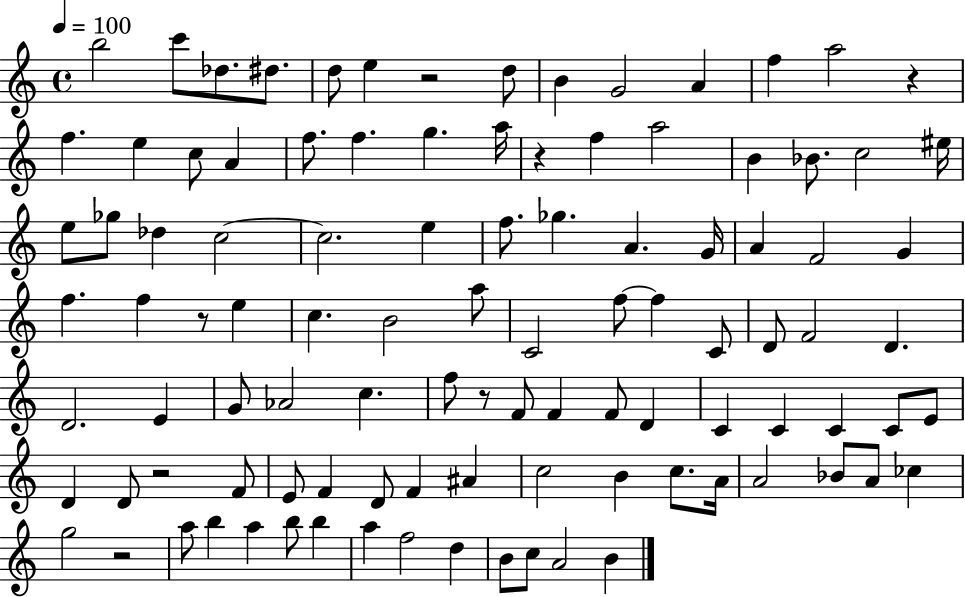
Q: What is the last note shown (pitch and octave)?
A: B4